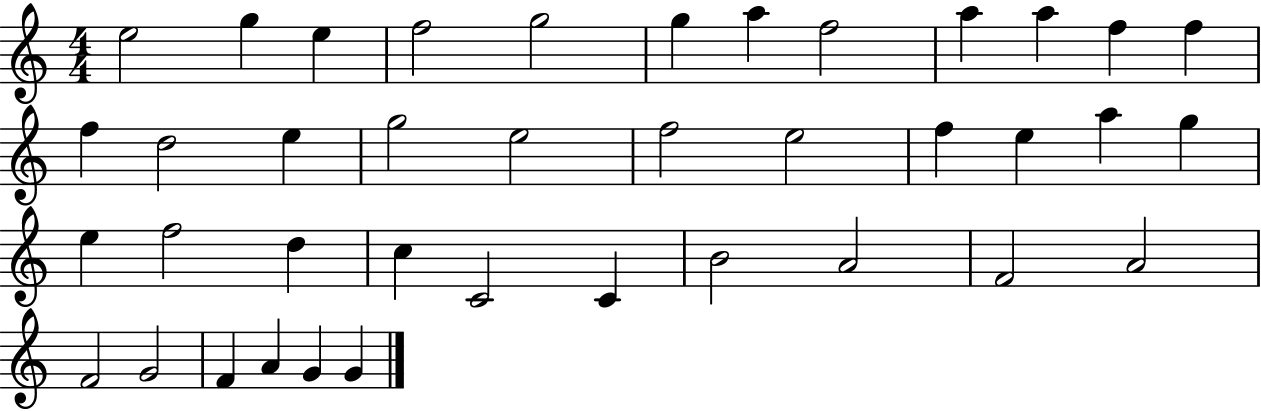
X:1
T:
M:4/4
L:1/8
K:C
e4 g2 e2 | f4 g4 | g2 a2 f4 | a2 a2 f2 f2 |
f2 d4 e2 | g4 e4 | f4 e4 | f2 e2 a2 g2 |
e2 f4 d2 | c2 C4 C2 | B4 A4 | F4 A4 |
F4 G4 | F2 A2 G2 G2 |]